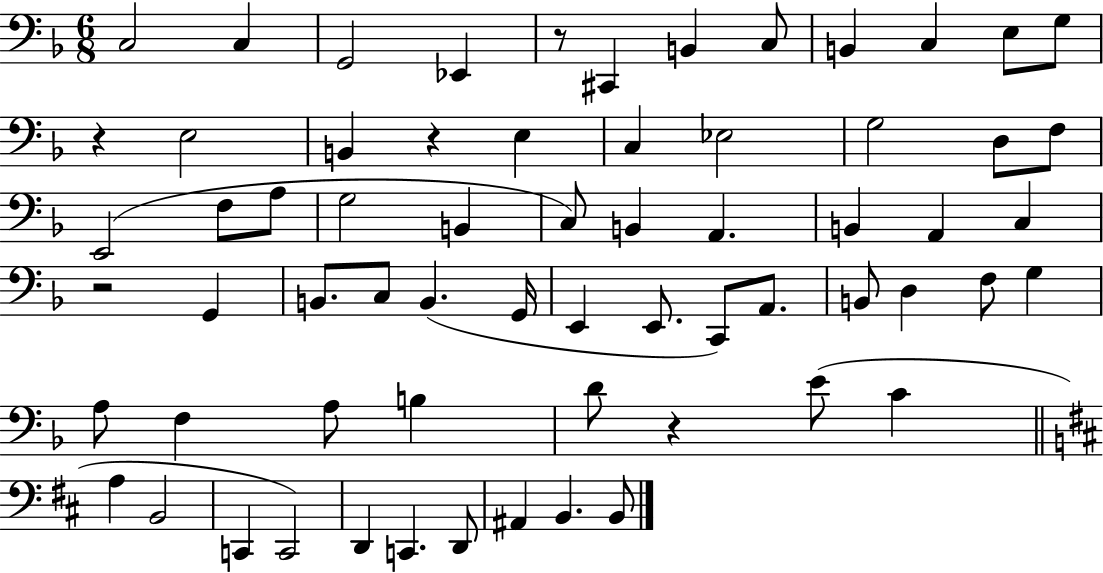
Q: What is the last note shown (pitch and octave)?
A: B2